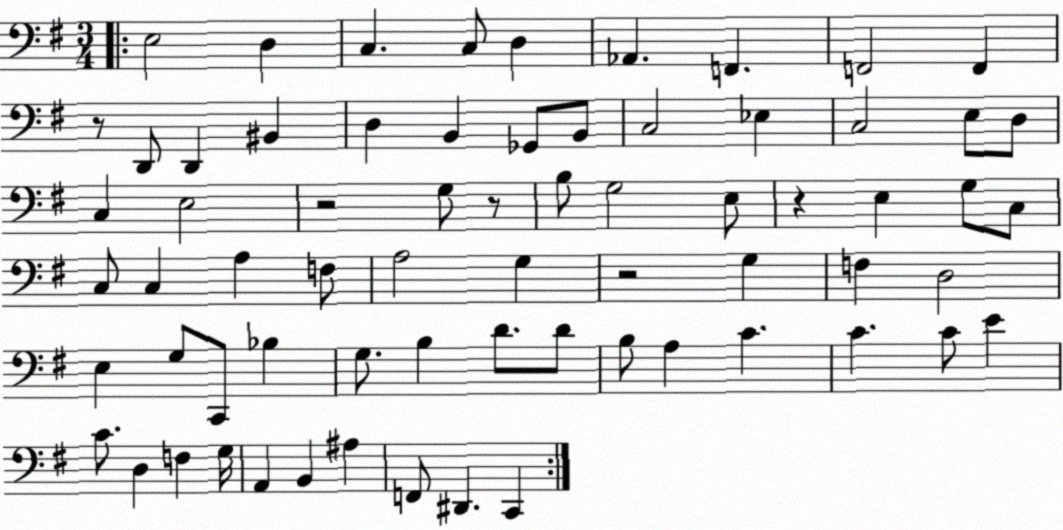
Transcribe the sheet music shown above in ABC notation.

X:1
T:
M:3/4
L:1/8
K:G clef=bass
|: E,4 D,2 | C,3 C, D,2 | _A,,3 =F,,3 | =F,,4 =F,,2 |
z D,, D,,2 ^B,,2 | D,2 B,,2 _G,, B,, | C,4 _E,2 | C,4 E, D, |
C,2 E,4 | z4 G, z | B, G,4 E, | z2 E,2 G, C, |
C, C,2 A,2 =F, | A,4 G,2 | z4 G,2 | =F,2 D,4 |
E,2 G, C,, _B,2 | G,3/2 B,2 D3/2 D | B, A,2 C3 | C3 C E2 |
C3/2 D,2 =F,2 G,/2 | A,,2 B,,2 ^A,2 | =F,, ^D,,3 C,,2 :|